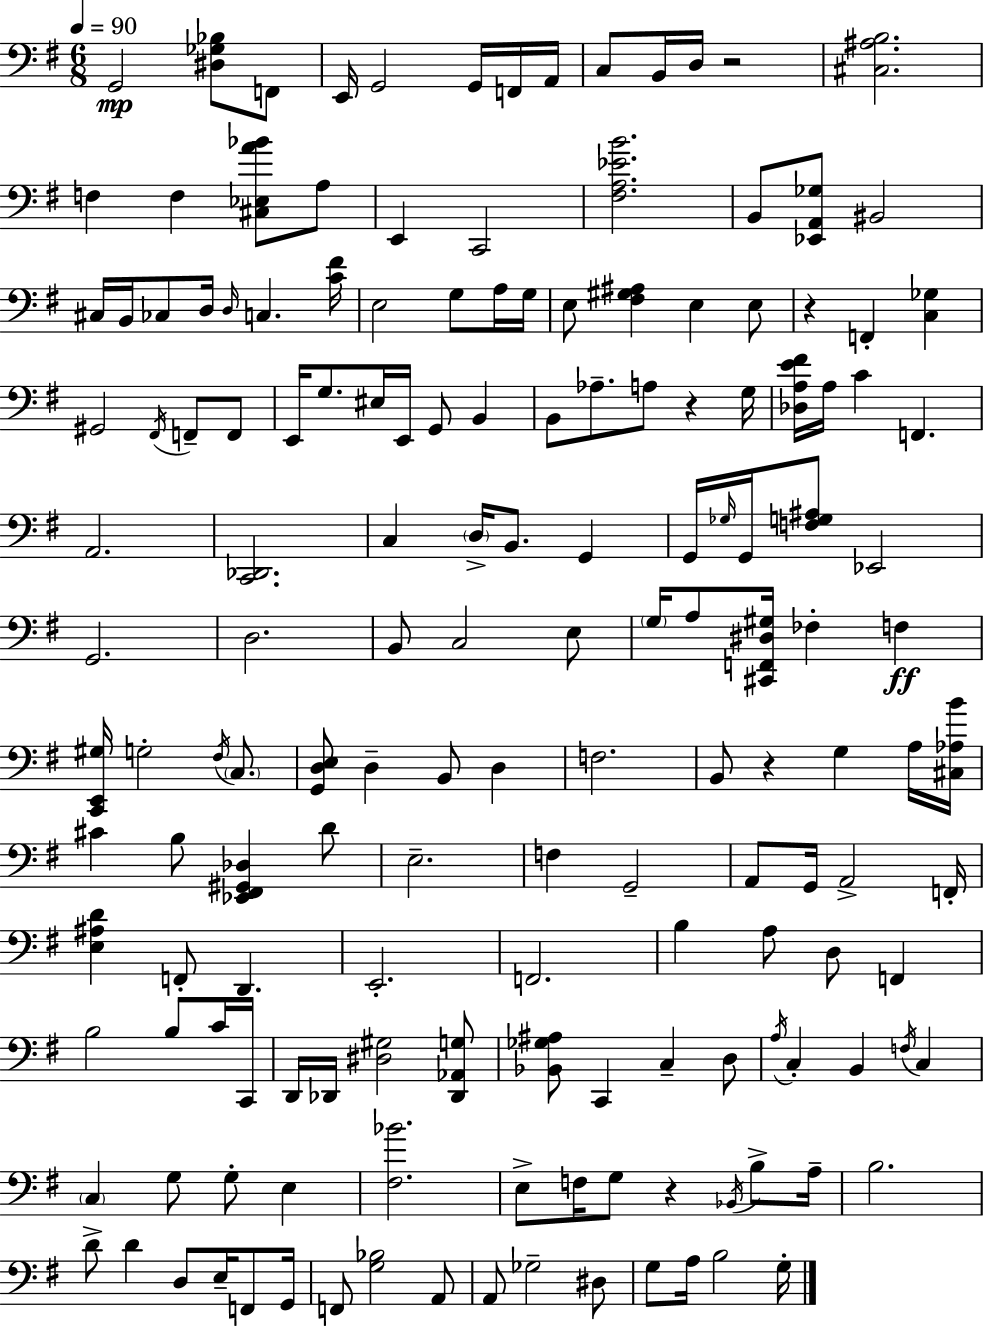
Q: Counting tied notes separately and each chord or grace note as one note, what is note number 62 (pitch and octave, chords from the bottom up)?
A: B2